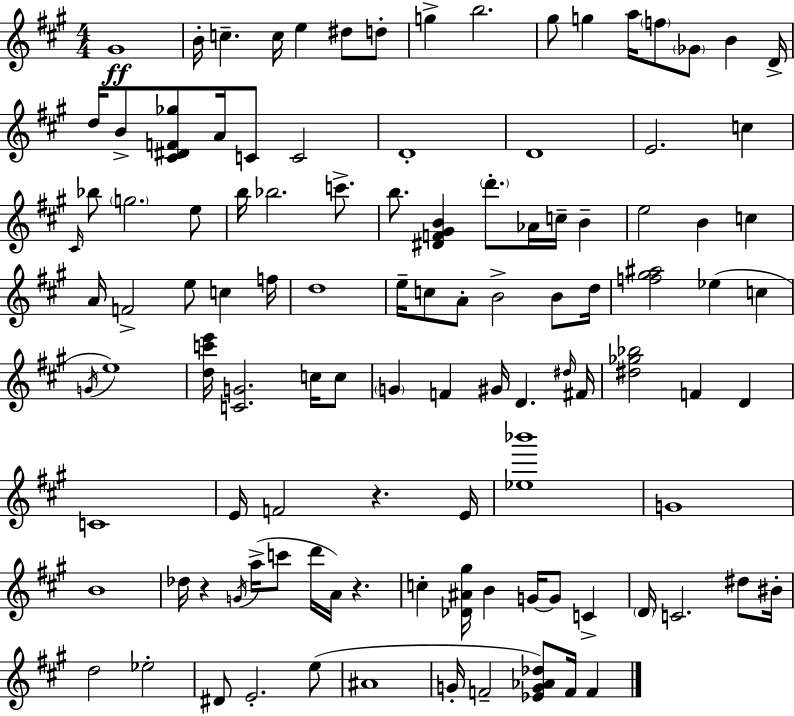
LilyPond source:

{
  \clef treble
  \numericTimeSignature
  \time 4/4
  \key a \major
  gis'1\ff | b'16-. c''4.-- c''16 e''4 dis''8 d''8-. | g''4-> b''2. | gis''8 g''4 a''16 \parenthesize f''8 \parenthesize ges'8 b'4 d'16-> | \break d''16 b'8-> <cis' dis' f' ges''>8 a'16 c'8 c'2 | d'1-. | d'1 | e'2. c''4 | \break \grace { cis'16 } bes''8 \parenthesize g''2. e''8 | b''16 bes''2. c'''8.-> | b''8. <dis' f' gis' b'>4 \parenthesize d'''8.-. aes'16 c''16-- b'4-- | e''2 b'4 c''4 | \break a'16 f'2-> e''8 c''4 f''16 | d''1 | e''16-- c''8 a'8-. b'2-> b'8 d''16 | <f'' gis'' ais''>2 ees''4( c''4 | \break \acciaccatura { g'16 } e''1) | <d'' c''' e'''>16 <c' g'>2. c''16 c''8 | \parenthesize g'4 f'4 gis'16 d'4. \grace { dis''16 } fis'16 | <dis'' ges'' bes''>2 f'4 d'4 | \break c'1 | e'16 f'2 r4. e'16 | <ees'' bes'''>1 | g'1 | \break b'1 | des''16 r4 \acciaccatura { g'16 }( a''16-> c'''8 d'''16 a'16) r4. | c''4-. <des' ais' gis''>16 b'4 g'16~ g'8 c'4-> | \parenthesize d'16 c'2. dis''8 bis'16-. | \break d''2 ees''2-. | dis'8 e'2.-. e''8( | ais'1 | g'16-. f'2-- <ees' g' aes' des''>8) f'16 f'4 | \break \bar "|."
}